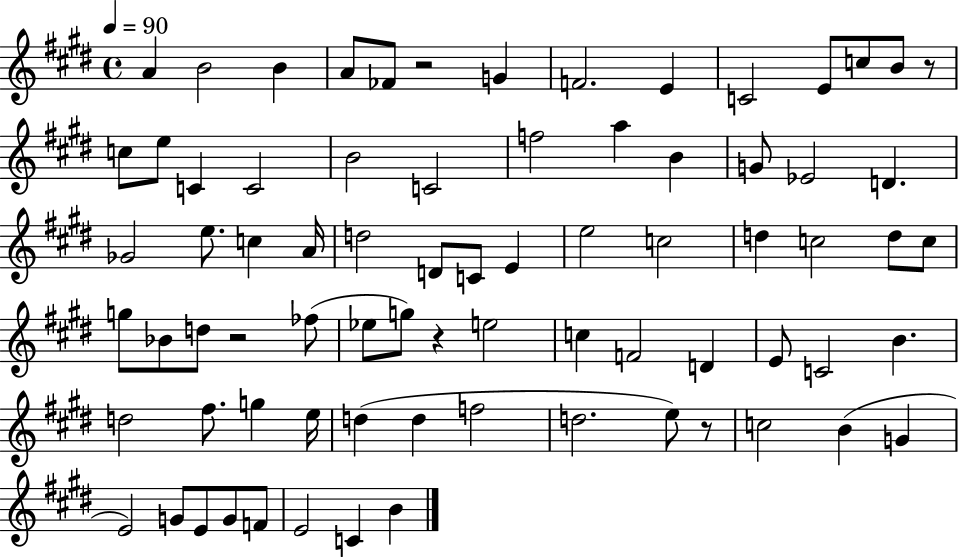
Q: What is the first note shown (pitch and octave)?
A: A4